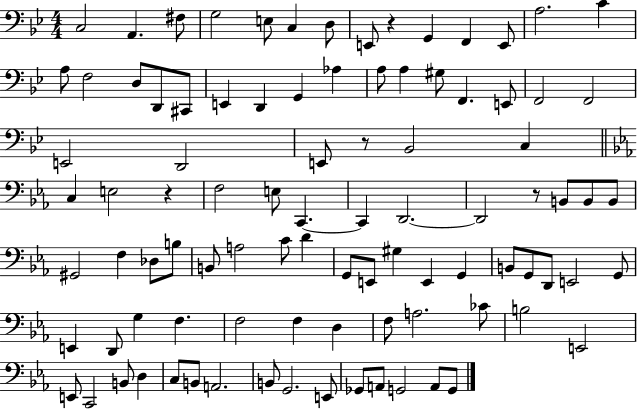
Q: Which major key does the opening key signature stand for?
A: Bb major